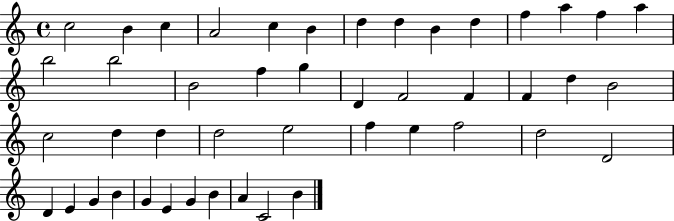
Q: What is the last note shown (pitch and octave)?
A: B4